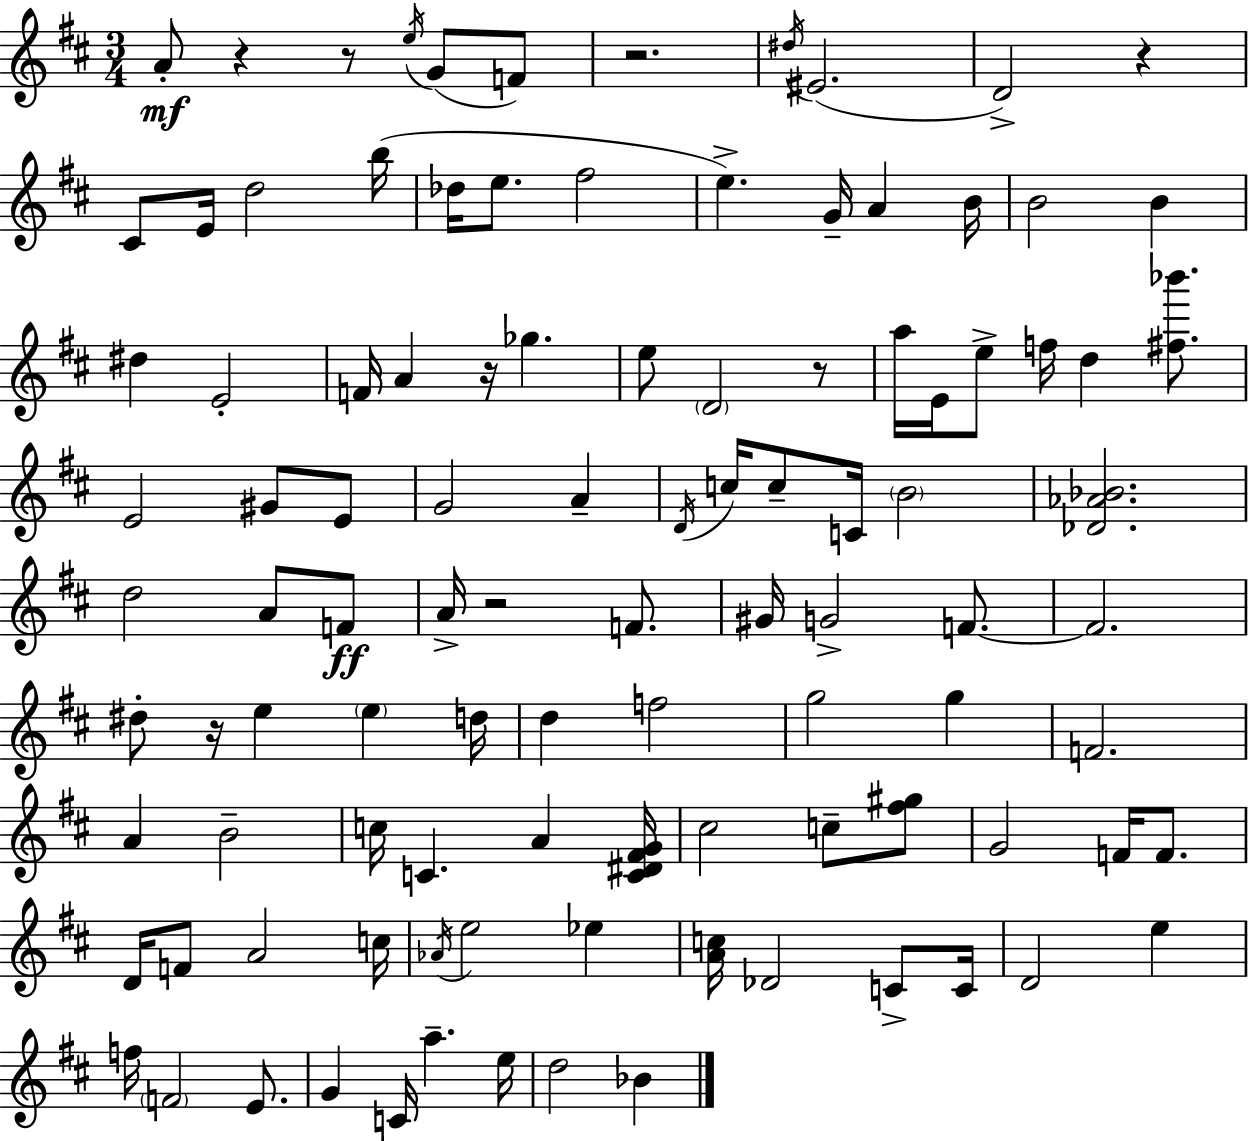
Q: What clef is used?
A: treble